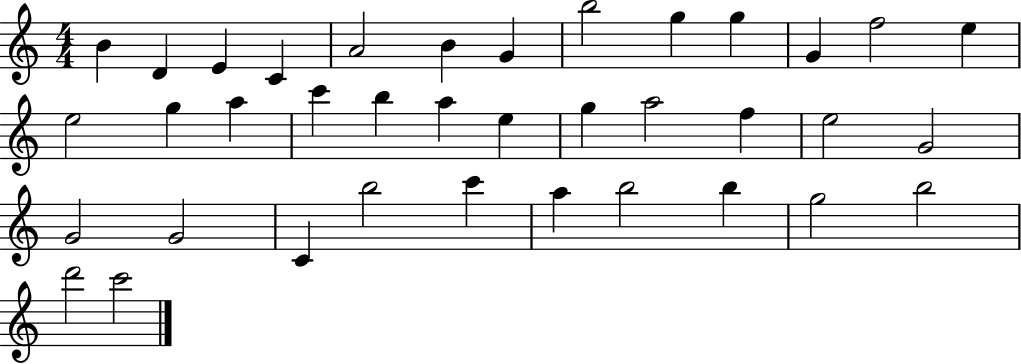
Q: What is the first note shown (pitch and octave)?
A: B4